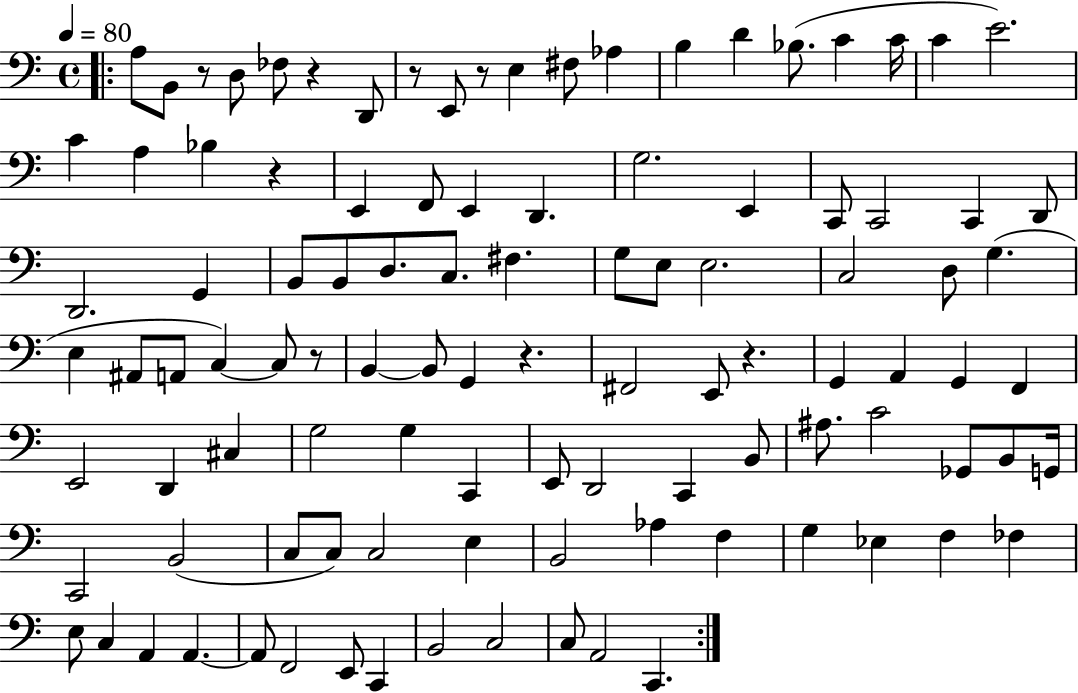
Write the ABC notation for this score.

X:1
T:
M:C
L:1/8
Q:1/4=80
K:C clef=bass
|: A, B,, z D, _F, z2 D,, | z E,, z E,2 ^F, _A,2 | B,2 D2 (_B,3/2 C2 C/2 | C2 E6) |
C2 A,2 _B,2 z2 | E,,2 F,, E,,2 D,,3 | G,6 E,,2 | C,, C,,4 C,,2 D,, |
D,,6 G,,2 | B,, B,, D,3/2 C,3/2 ^F,3 | G, E, E,6 | C,4 D, (G,3 |
E,2 ^A,, =A,, C,2-) C, z | B,,2- B,, G,,2 z3 | ^F,,4 E,, z3 | G,,2 A,,2 G,,2 F,,2 |
E,,4 D,,2 ^C,2 | G,4 G,2 C,,2 | E,, D,,4 C,,2 B,, | ^A,3/2 C4 _G,, B,, =G,,/2 |
C,,4 (B,,4 | C, C,) C,4 E,2 | B,,4 _A,2 F,2 | G,2 _E,2 F,2 _F,2 |
E, C,2 A,,2 A,,3- | A,, F,,4 E,, C,,2 | B,,4 C,4 | C, A,,4 C,,3 :|